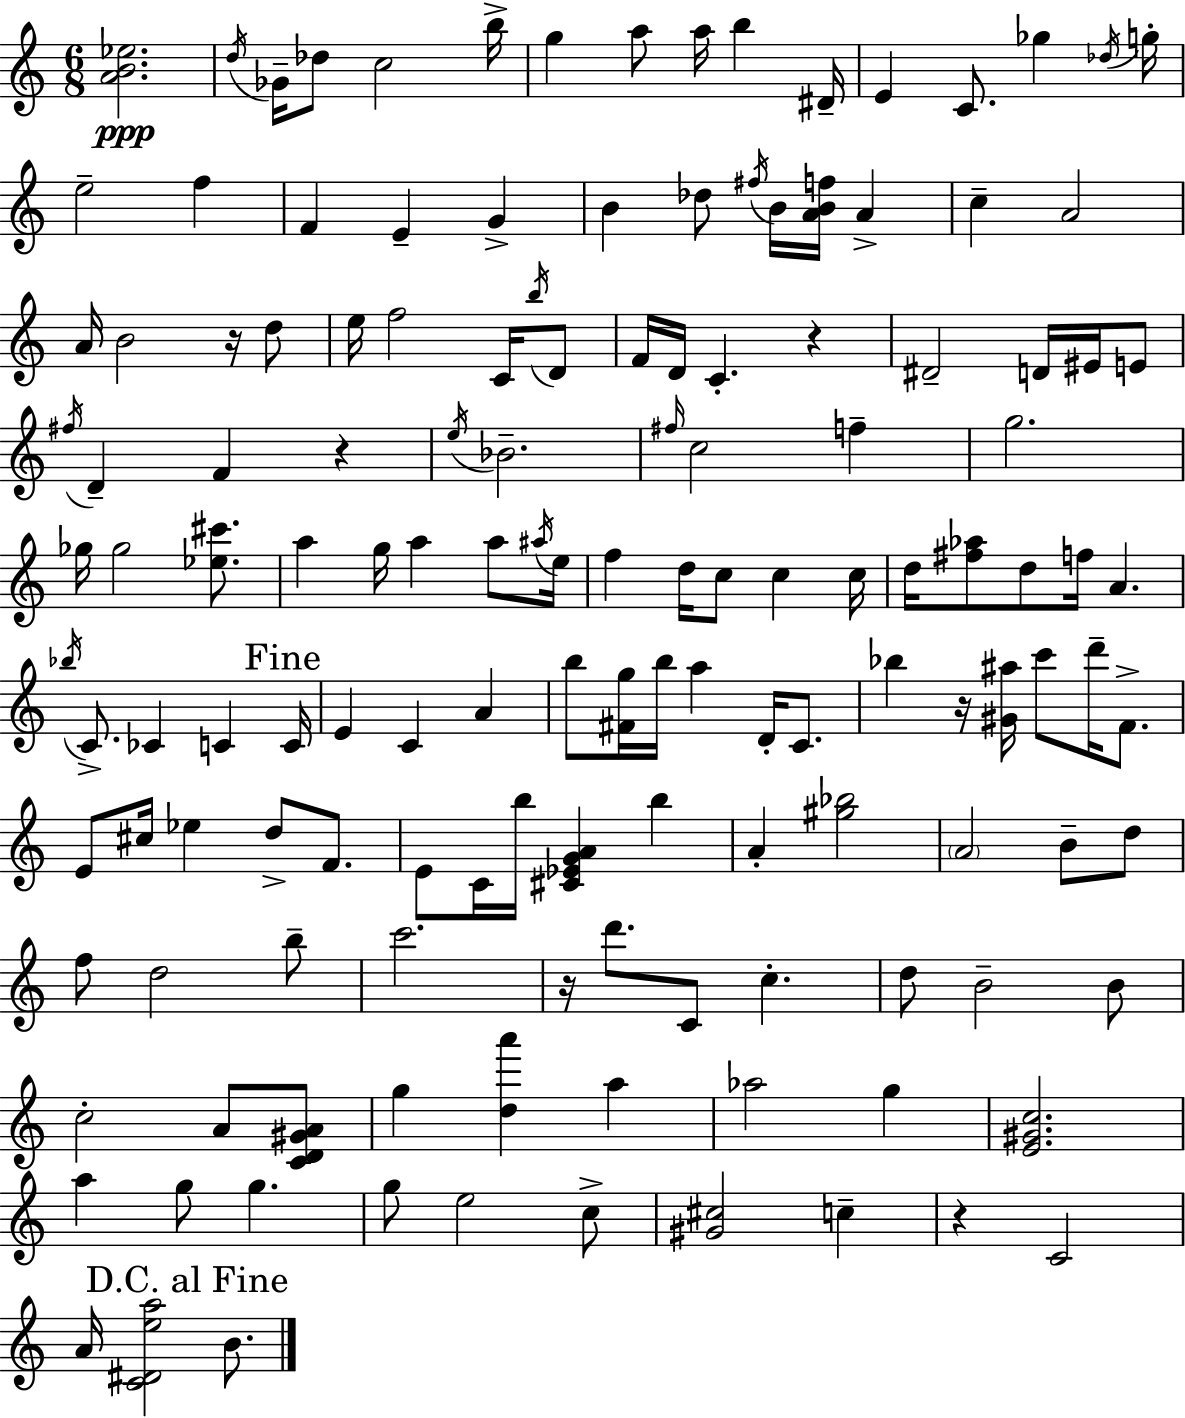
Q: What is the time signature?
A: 6/8